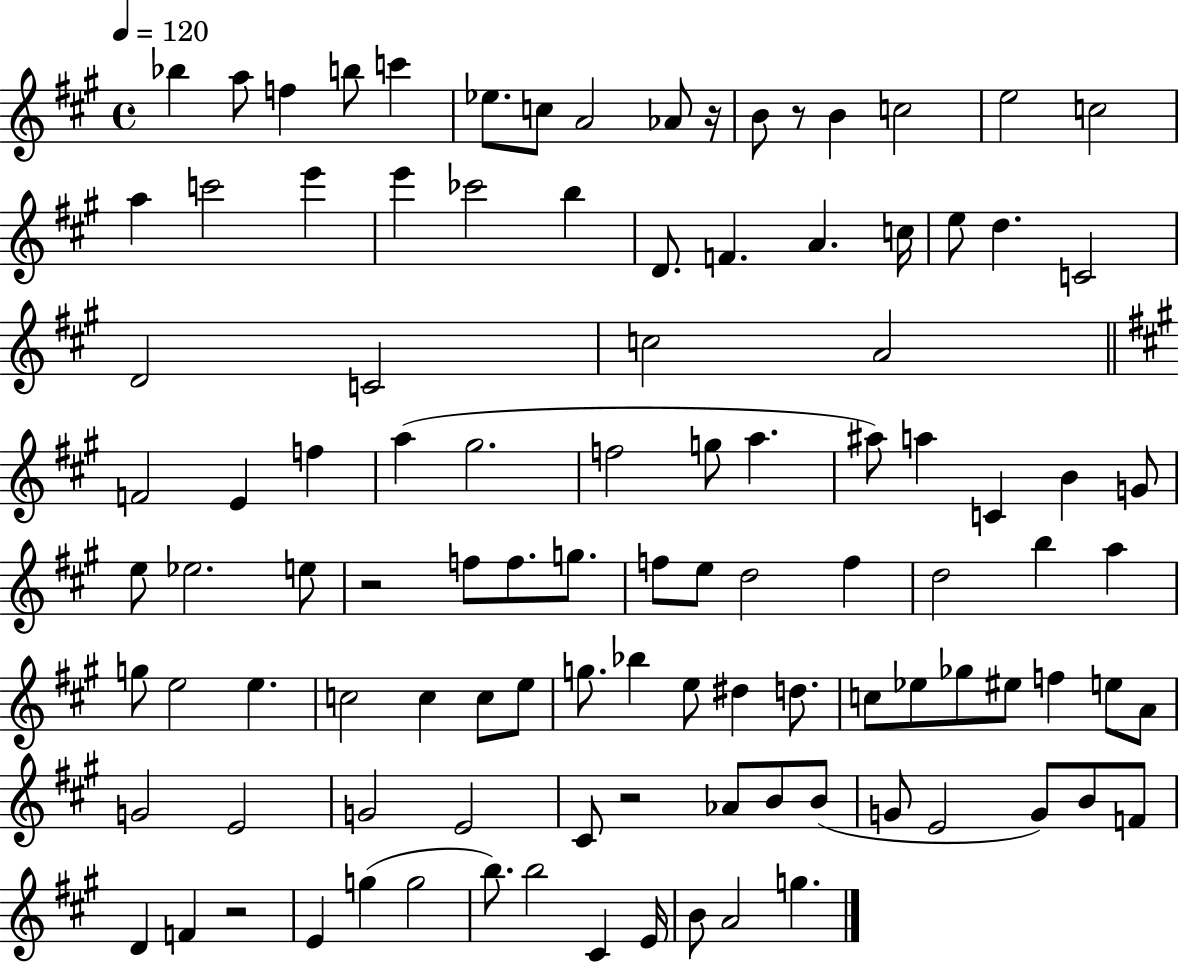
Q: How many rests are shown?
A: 5